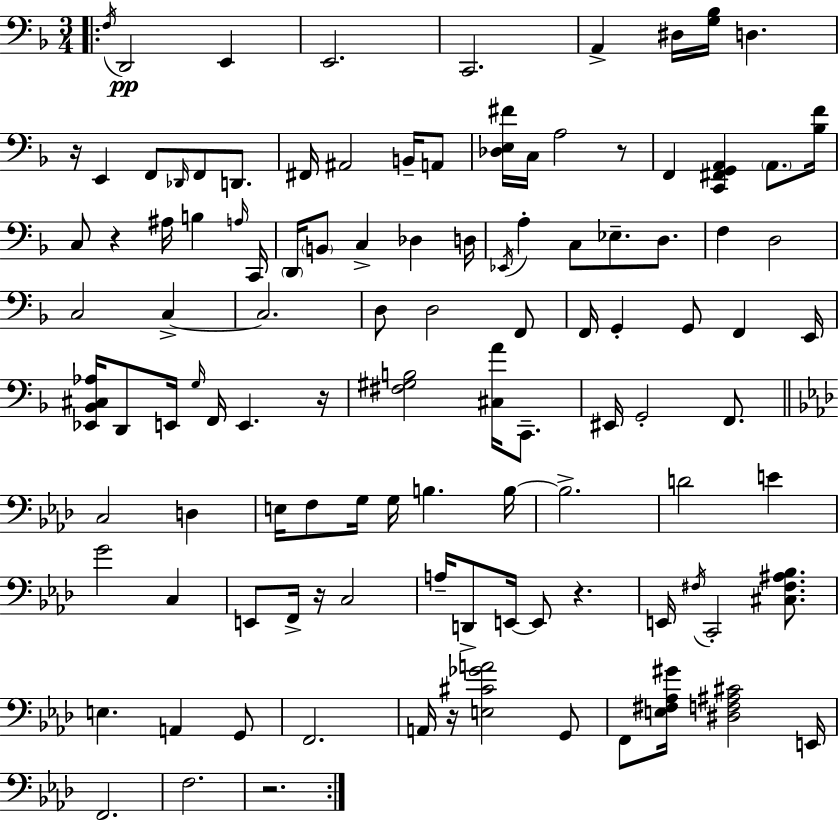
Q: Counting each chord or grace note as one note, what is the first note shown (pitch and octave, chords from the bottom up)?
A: F3